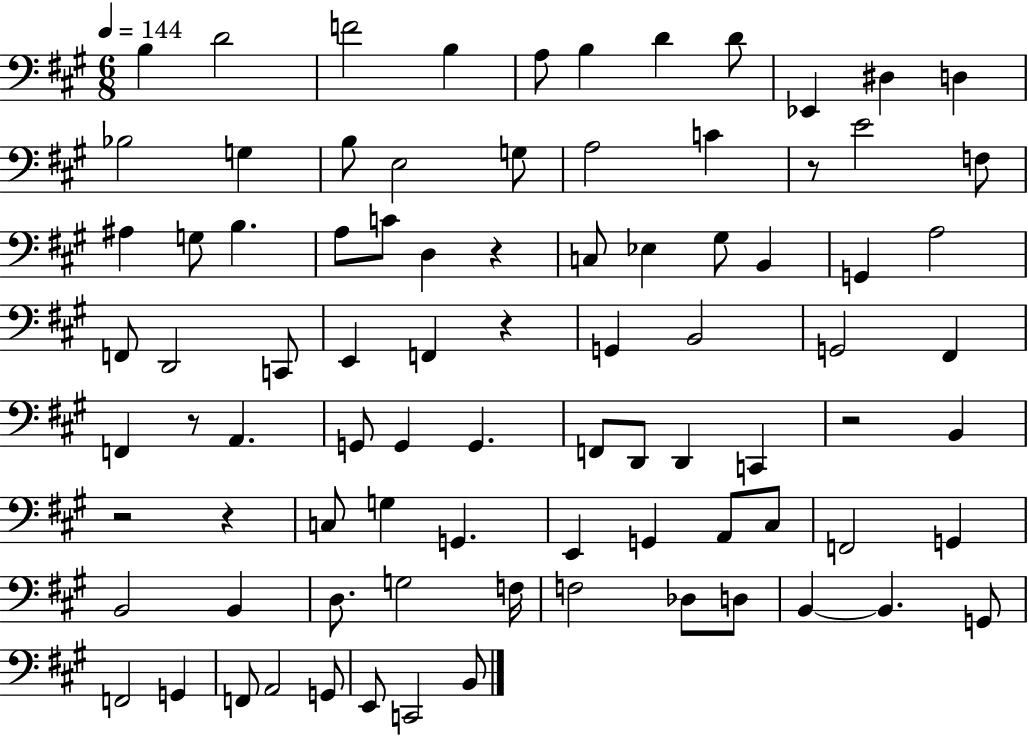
X:1
T:
M:6/8
L:1/8
Q:1/4=144
K:A clef=bass
B,2 D4 | =F4 B,2 | A, B,2 D2 D | _E,,2 ^D,2 =D,2 |
_B,4 =G,2 | B, E,4 =G, | A,4 =C2 | z E4 =F, |
^A,2 =G, B,3 | A, =C D,2 z2 | =C, _E,2 G, B,,2 | =G,,2 A,4 |
=F,, D,,4 =C,, | E,,2 =F,,2 z2 | =G,,2 B,,4 | =G,,4 F,,2 |
=F,,2 z A,,3 | =G,, =G,,2 =G,,3 | =F,, D,, D,,2 =C,,2 | z4 B,,2 |
z4 z2 | =C, =G,2 =G,,3 | E,,2 =G,,2 A,, C, | =F,,4 =G,,2 |
B,,4 B,,2 | D,3/2 =G,4 =F,/2 | =F,4 _D, =D, | B,,2- B,,3 =G,, |
=F,,4 =G,,2 | =F,, A,,4 =G,, | E,, =C,,4 B,, |]